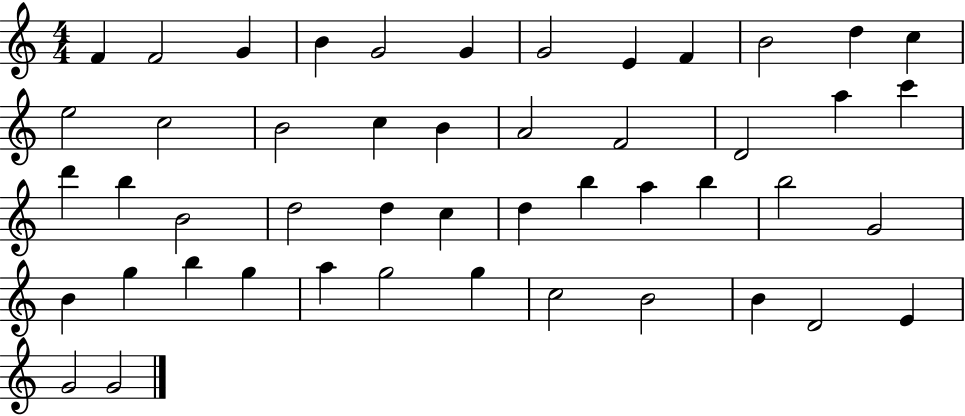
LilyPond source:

{
  \clef treble
  \numericTimeSignature
  \time 4/4
  \key c \major
  f'4 f'2 g'4 | b'4 g'2 g'4 | g'2 e'4 f'4 | b'2 d''4 c''4 | \break e''2 c''2 | b'2 c''4 b'4 | a'2 f'2 | d'2 a''4 c'''4 | \break d'''4 b''4 b'2 | d''2 d''4 c''4 | d''4 b''4 a''4 b''4 | b''2 g'2 | \break b'4 g''4 b''4 g''4 | a''4 g''2 g''4 | c''2 b'2 | b'4 d'2 e'4 | \break g'2 g'2 | \bar "|."
}